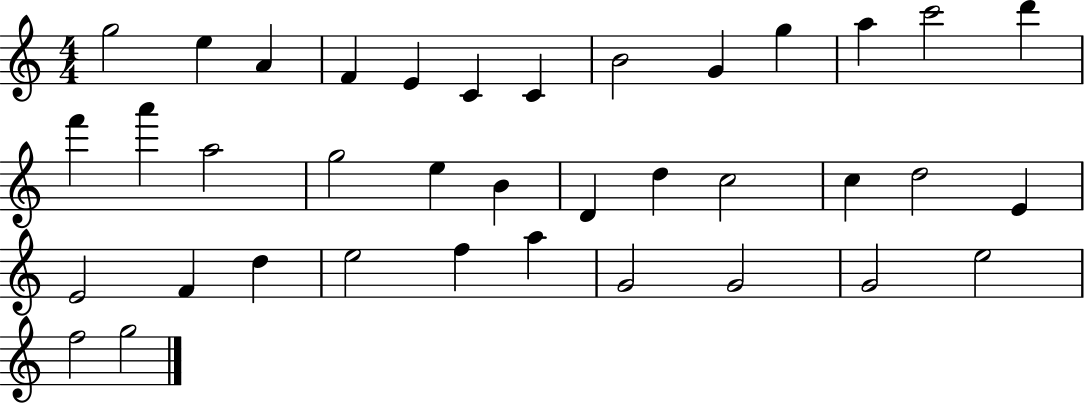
{
  \clef treble
  \numericTimeSignature
  \time 4/4
  \key c \major
  g''2 e''4 a'4 | f'4 e'4 c'4 c'4 | b'2 g'4 g''4 | a''4 c'''2 d'''4 | \break f'''4 a'''4 a''2 | g''2 e''4 b'4 | d'4 d''4 c''2 | c''4 d''2 e'4 | \break e'2 f'4 d''4 | e''2 f''4 a''4 | g'2 g'2 | g'2 e''2 | \break f''2 g''2 | \bar "|."
}